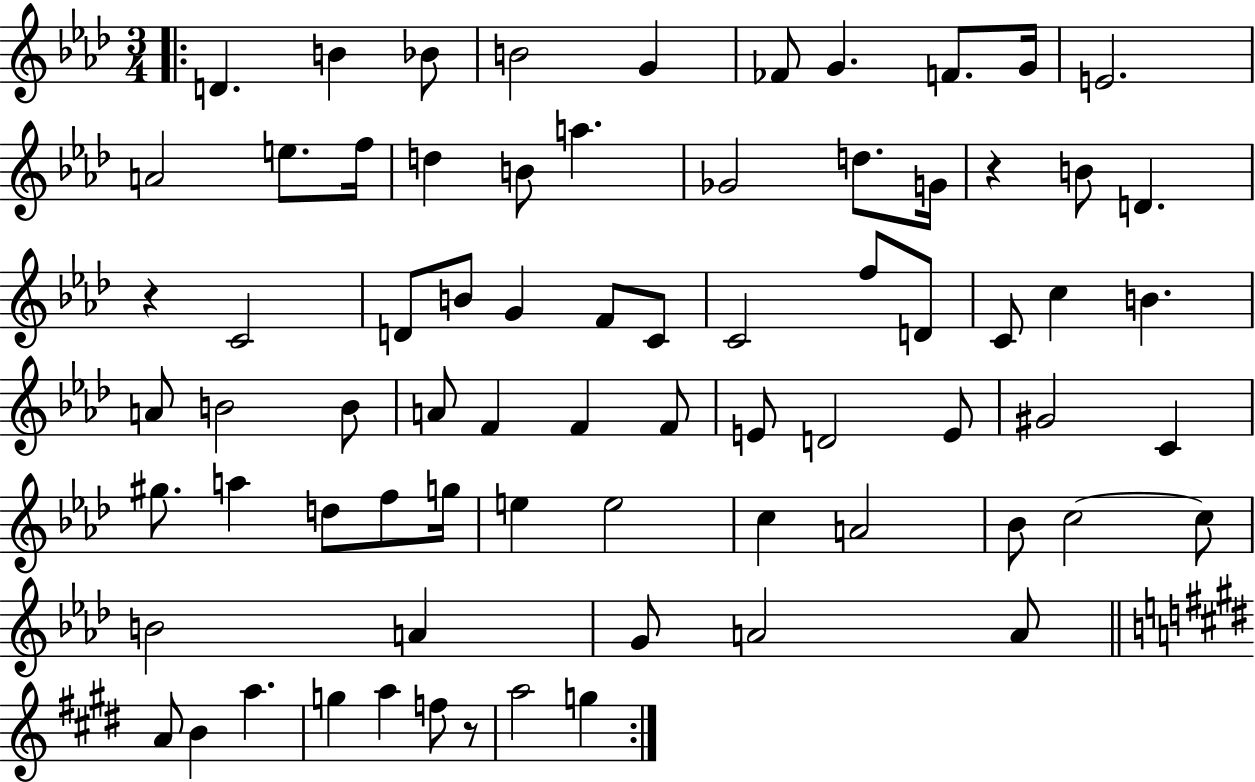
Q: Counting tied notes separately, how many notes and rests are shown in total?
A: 73